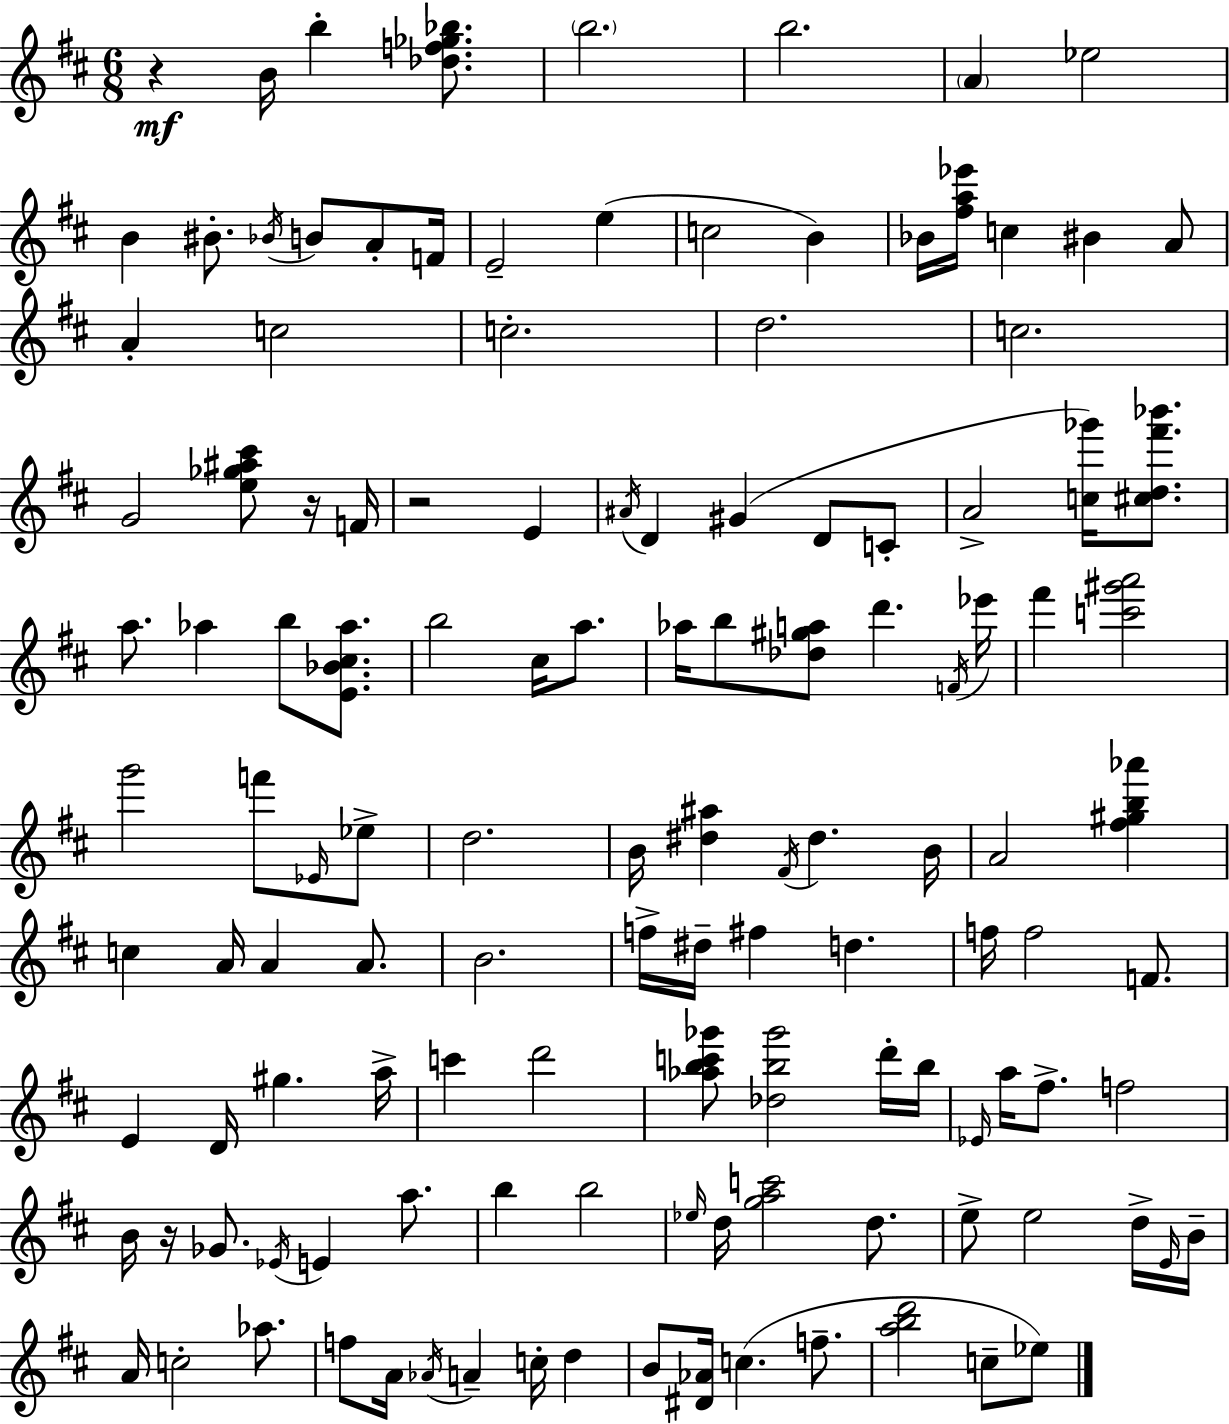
{
  \clef treble
  \numericTimeSignature
  \time 6/8
  \key d \major
  r4\mf b'16 b''4-. <des'' f'' ges'' bes''>8. | \parenthesize b''2. | b''2. | \parenthesize a'4 ees''2 | \break b'4 bis'8.-. \acciaccatura { bes'16 } b'8 a'8-. f'16 | e'2-- e''4( | c''2 b'4) | bes'16 <fis'' a'' ees'''>16 c''4 bis'4 a'8 | \break a'4-. c''2 | c''2.-. | d''2. | c''2. | \break g'2 <e'' ges'' ais'' cis'''>8 r16 f'16 | r2 e'4 | \acciaccatura { ais'16 } d'4 gis'4( d'8 c'8-. | a'2-> <c'' ges'''>16) <cis'' d'' fis''' bes'''>8. | \break a''8. aes''4 b''8 <e' bes' cis'' aes''>8. | b''2 cis''16 a''8. | aes''16 b''8 <des'' gis'' a''>8 d'''4. \acciaccatura { f'16 } ees'''16 | fis'''4 <c''' gis''' a'''>2 | \break g'''2 f'''8 \grace { ees'16 } ees''8-> | d''2. | b'16 <dis'' ais''>4 \acciaccatura { fis'16 } dis''4. b'16 | a'2 <fis'' gis'' b'' aes'''>4 | \break c''4 a'16 a'4 a'8. | b'2. | f''16-> dis''16-- fis''4 d''4. | f''16 f''2 f'8. | \break e'4 d'16 gis''4. a''16-> | c'''4 d'''2 | <aes'' b'' c''' ges'''>8 <des'' b'' ges'''>2 d'''16-. b''16 | \grace { ees'16 } a''16 fis''8.-> f''2 | \break b'16 r16 ges'8. \acciaccatura { ees'16 } e'4 a''8. | b''4 b''2 | \grace { ees''16 } d''16 <g'' a'' c'''>2 d''8. | e''8-> e''2 d''16-> \grace { e'16 } b'16-- | \break a'16 c''2-. aes''8. | f''8 a'16 \acciaccatura { aes'16 } a'4-- c''16-. d''4 | b'8 <dis' aes'>16 c''4.( f''8.-- | <a'' b'' d'''>2 c''8-- ees''8) | \break \bar "|."
}